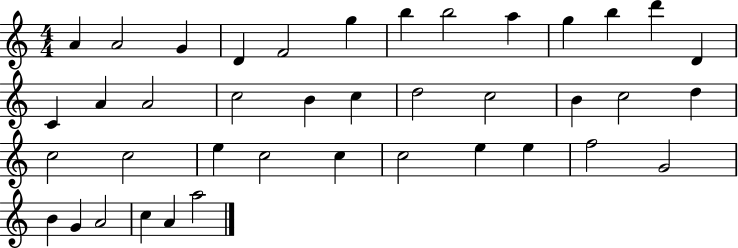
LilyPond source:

{
  \clef treble
  \numericTimeSignature
  \time 4/4
  \key c \major
  a'4 a'2 g'4 | d'4 f'2 g''4 | b''4 b''2 a''4 | g''4 b''4 d'''4 d'4 | \break c'4 a'4 a'2 | c''2 b'4 c''4 | d''2 c''2 | b'4 c''2 d''4 | \break c''2 c''2 | e''4 c''2 c''4 | c''2 e''4 e''4 | f''2 g'2 | \break b'4 g'4 a'2 | c''4 a'4 a''2 | \bar "|."
}